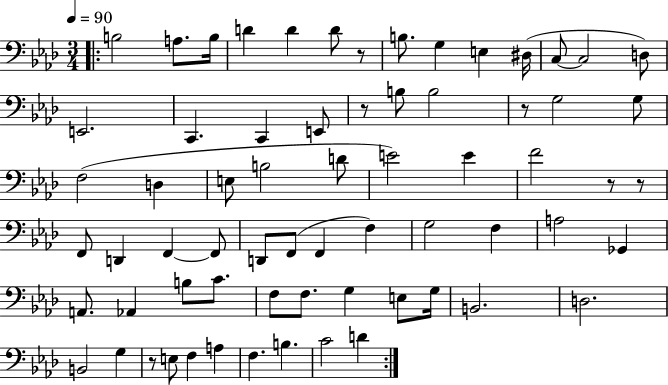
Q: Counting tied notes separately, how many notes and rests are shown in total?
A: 67